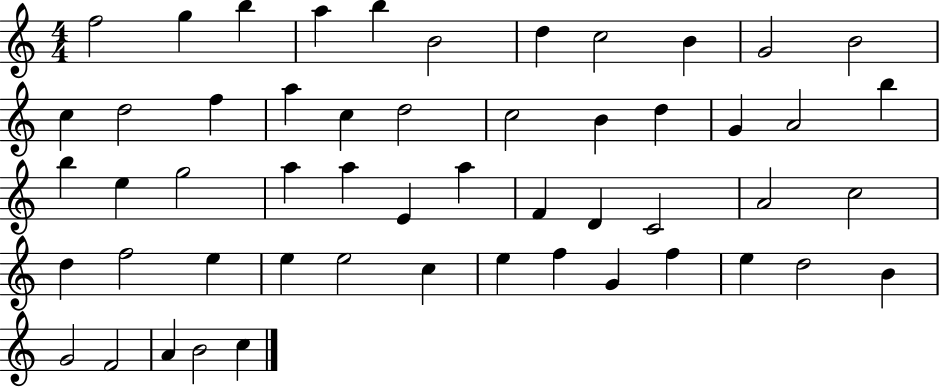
{
  \clef treble
  \numericTimeSignature
  \time 4/4
  \key c \major
  f''2 g''4 b''4 | a''4 b''4 b'2 | d''4 c''2 b'4 | g'2 b'2 | \break c''4 d''2 f''4 | a''4 c''4 d''2 | c''2 b'4 d''4 | g'4 a'2 b''4 | \break b''4 e''4 g''2 | a''4 a''4 e'4 a''4 | f'4 d'4 c'2 | a'2 c''2 | \break d''4 f''2 e''4 | e''4 e''2 c''4 | e''4 f''4 g'4 f''4 | e''4 d''2 b'4 | \break g'2 f'2 | a'4 b'2 c''4 | \bar "|."
}